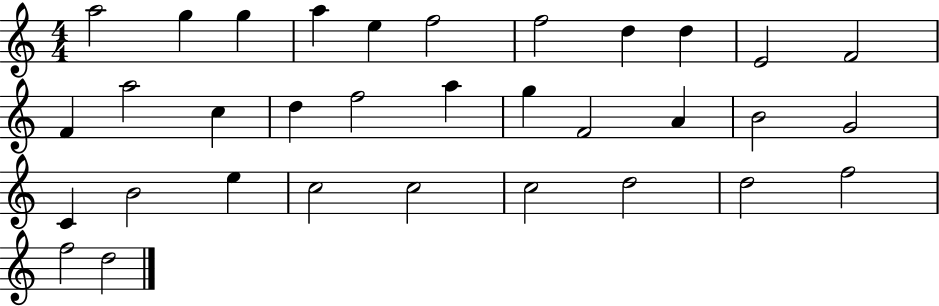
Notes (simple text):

A5/h G5/q G5/q A5/q E5/q F5/h F5/h D5/q D5/q E4/h F4/h F4/q A5/h C5/q D5/q F5/h A5/q G5/q F4/h A4/q B4/h G4/h C4/q B4/h E5/q C5/h C5/h C5/h D5/h D5/h F5/h F5/h D5/h